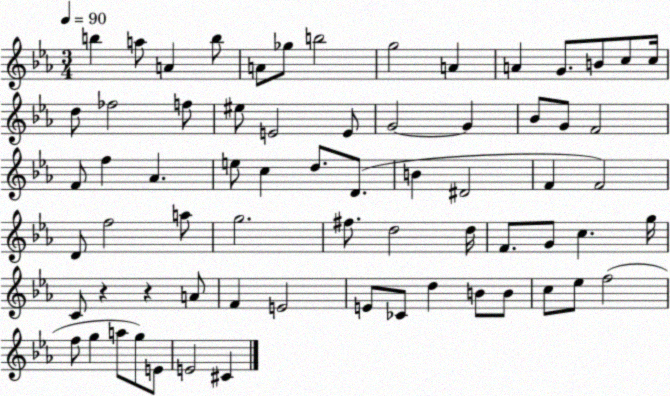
X:1
T:
M:3/4
L:1/8
Q:1/4=90
K:Eb
=b2 =a =A2 =b | =A _g =b4 | g4 =A2 | =A2 G3/2 =B c c/2 |
d _f4 =f | ^e =E4 =E | G4- G2 | B G F4 |
F f2 A3 | =e c2 d3/2 (D3/2 | =B2 ^D4 | F2 F4) |
D f4 =a | g6 | ^f3/2 d4 d/2 | F3/2 G c3 g/2 |
C z2 z2 =A | F2 =E4 | =E _C d2 =B =B | c e (f4 |
f g2 =a g) =E | =E4 ^C2 |]